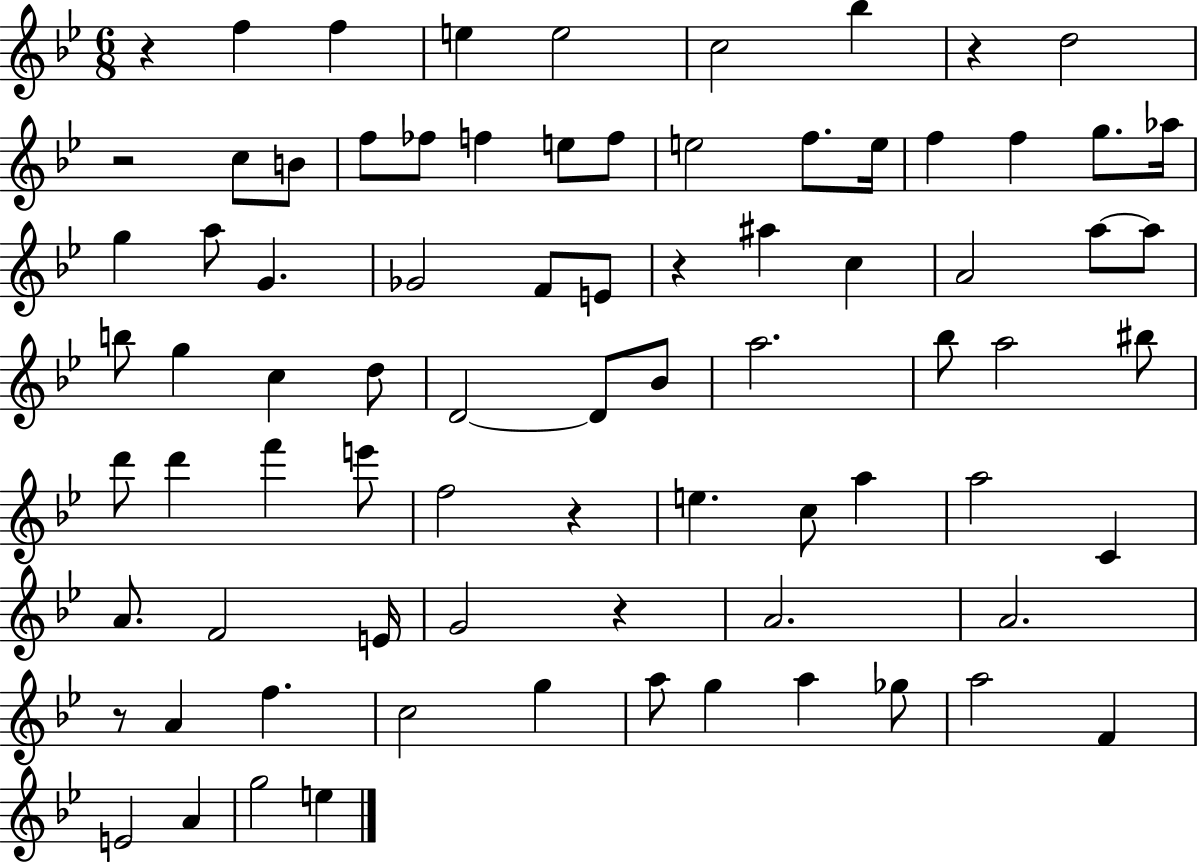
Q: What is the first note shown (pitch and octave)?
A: F5